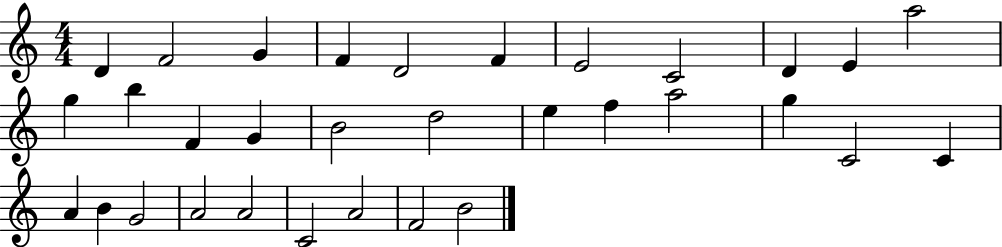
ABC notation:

X:1
T:
M:4/4
L:1/8
K:C
D2 F4 G2 | F2 D4 F2 | E4 C4 | D2 E2 a4 |
g2 b2 F2 G2 | B4 d4 | e2 f2 a4 | g2 C4 C2 |
A2 B2 G4 | A4 A4 | C4 A4 | F4 B4 |]